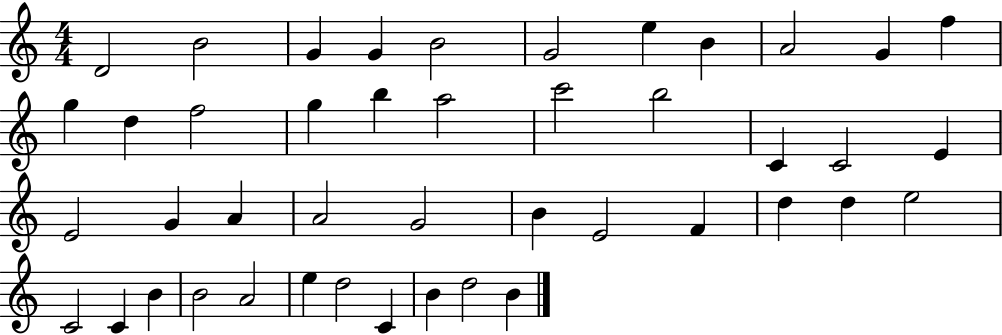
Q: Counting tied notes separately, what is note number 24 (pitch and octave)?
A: G4